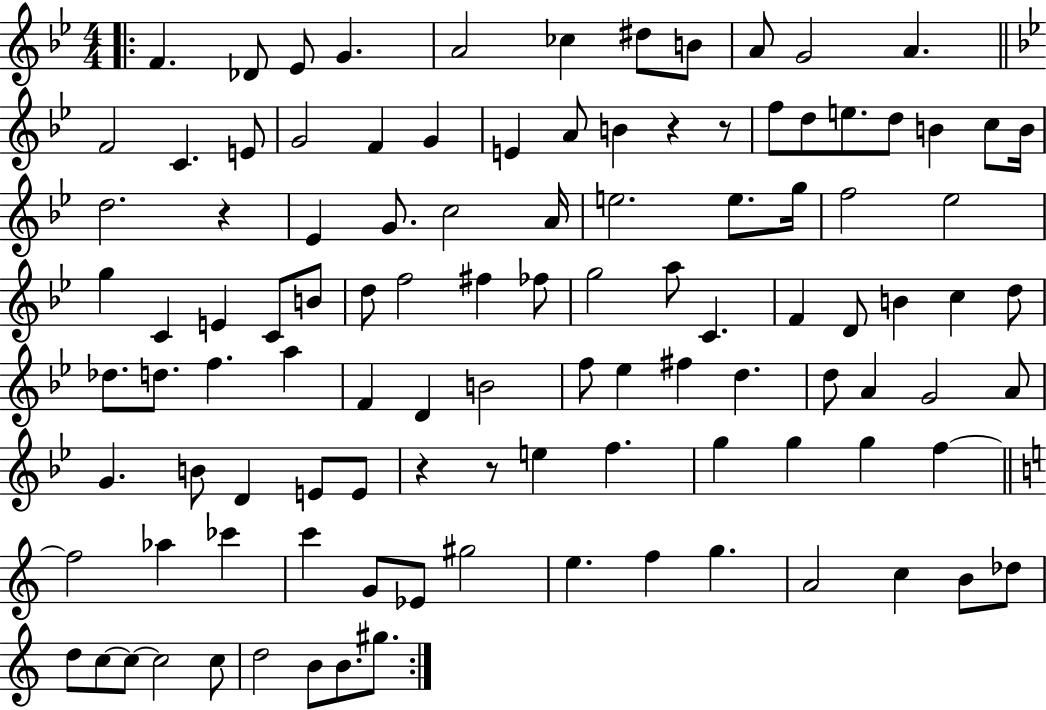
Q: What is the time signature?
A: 4/4